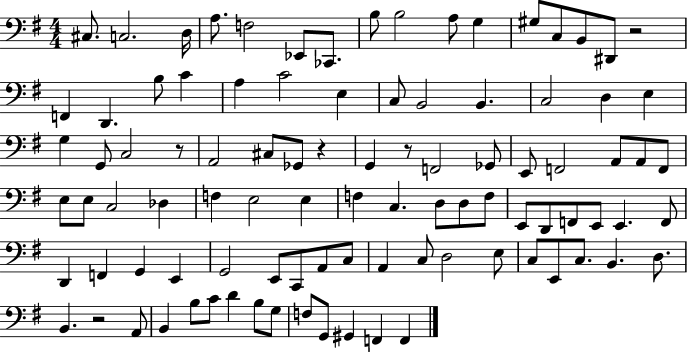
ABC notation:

X:1
T:
M:4/4
L:1/8
K:G clef=bass
^C,3/2 =C,6 D,/2 | A,3/2 =F,4 _E,, _C,,3/2 | B, B,4 A, G,2 | ^G, C, B,, ^D,, z4 |
=F,,2 D,,3 B, C2 | A,2 C4 E,2 | C, B,,4 B,,3 | C,4 D,2 E,2 |
G,2 G,, C,4 z | A,,4 ^C, _G,, z2 | G,,2 z =F,,4 _G,, | E,, =F,,4 A,, A,, =F,, |
E, E, C,4 _D,2 | =F,2 E,4 E,2 | =F,2 C,3 D, D, =F, | E,, D,, =F,, E,, E,,3 =F,, |
D,,2 =F,,2 G,,2 E,,2 | G,,4 E,, C,, A,, C, | A,,2 C, D,4 E, | C, E,, C,3/2 B,,3 D,3/2 |
B,,3 z4 A,, | B,,2 B, C D2 B, G, | =F, G,, ^G,,2 =F,,2 =F,,2 |]